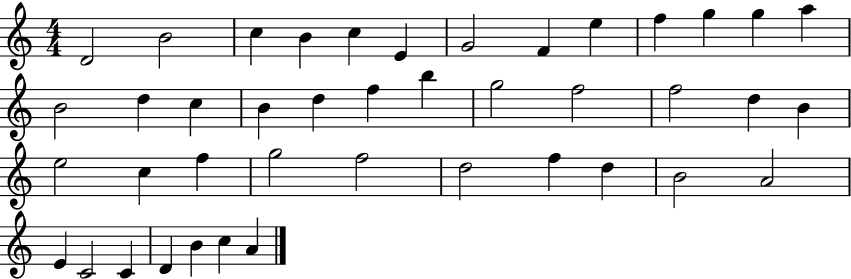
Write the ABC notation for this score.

X:1
T:
M:4/4
L:1/8
K:C
D4 B4 | c2 B2 c2 E2 | G4 F2 e2 | f2 g2 g2 a2 |
B4 d2 c2 | B2 d2 f2 b2 | g4 f4 | f4 d2 B2 |
e4 c2 f2 | g4 f4 | d4 f2 d2 | B4 A4 |
E2 C4 C2 | D2 B2 c2 A2 |]